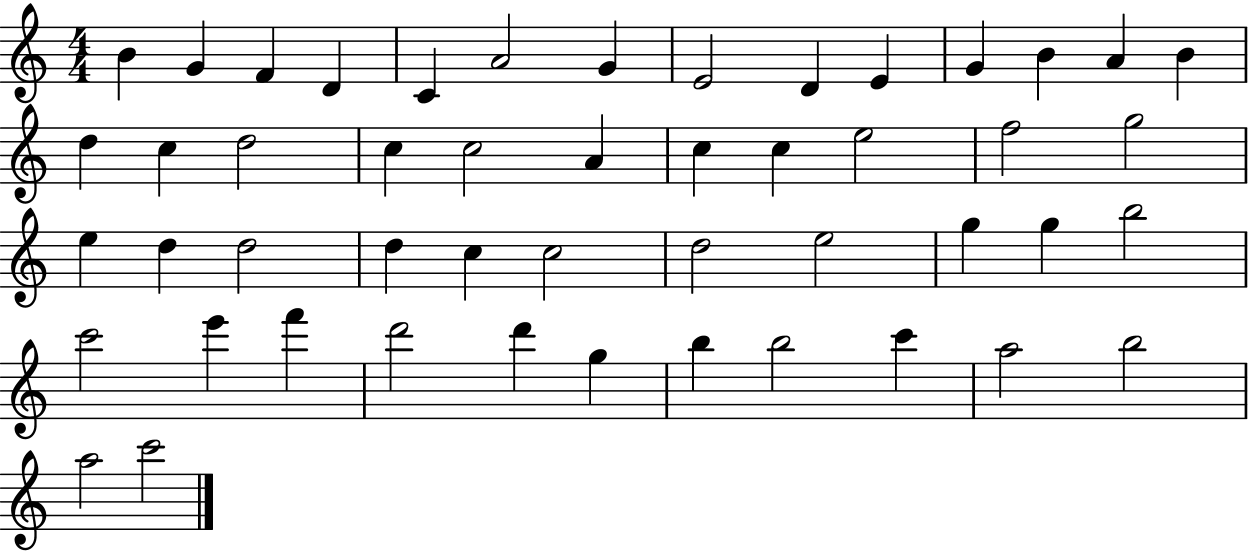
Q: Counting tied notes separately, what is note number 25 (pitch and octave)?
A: G5